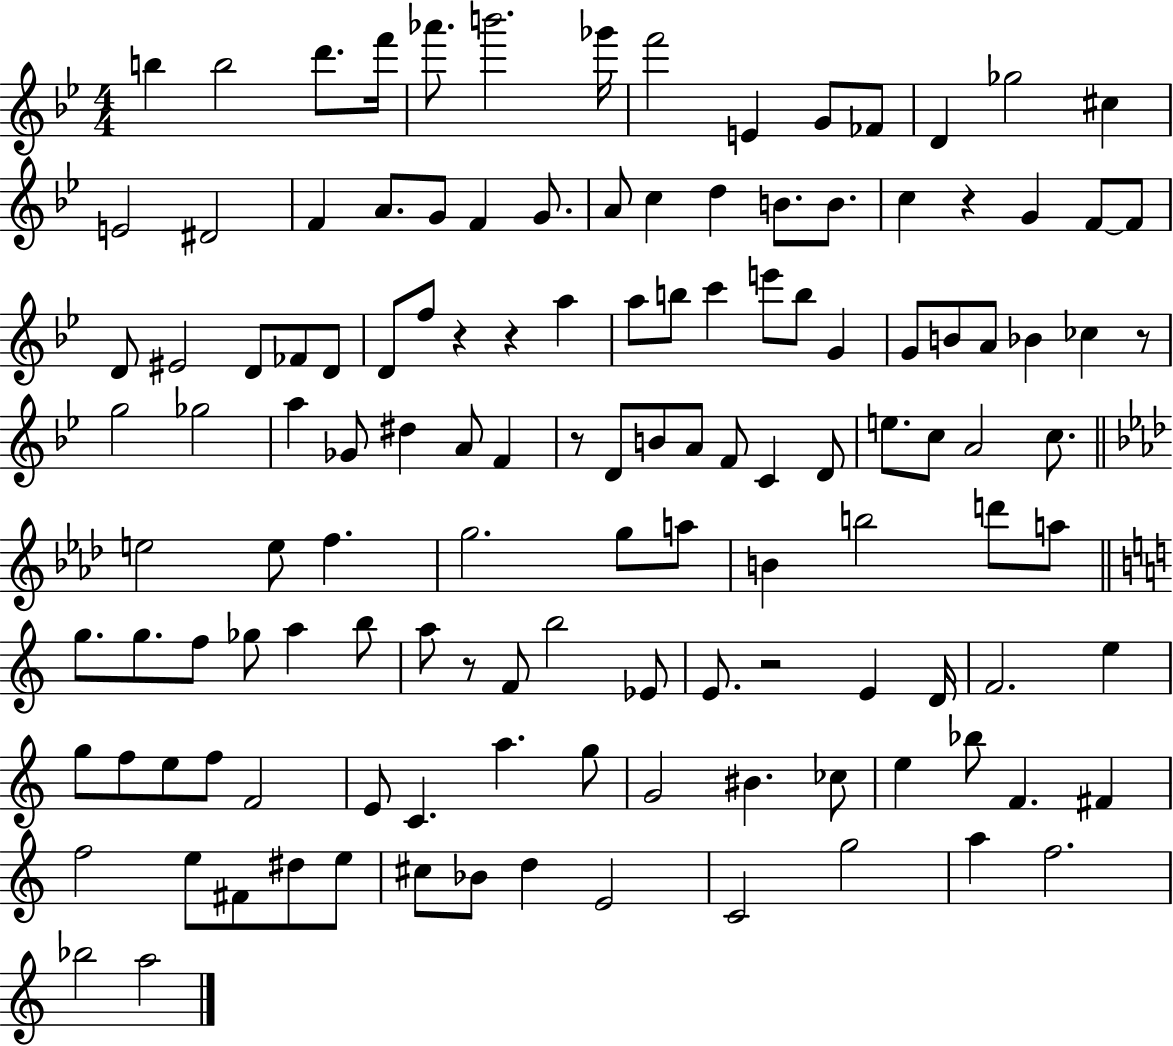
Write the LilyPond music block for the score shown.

{
  \clef treble
  \numericTimeSignature
  \time 4/4
  \key bes \major
  b''4 b''2 d'''8. f'''16 | aes'''8. b'''2. ges'''16 | f'''2 e'4 g'8 fes'8 | d'4 ges''2 cis''4 | \break e'2 dis'2 | f'4 a'8. g'8 f'4 g'8. | a'8 c''4 d''4 b'8. b'8. | c''4 r4 g'4 f'8~ f'8 | \break d'8 eis'2 d'8 fes'8 d'8 | d'8 f''8 r4 r4 a''4 | a''8 b''8 c'''4 e'''8 b''8 g'4 | g'8 b'8 a'8 bes'4 ces''4 r8 | \break g''2 ges''2 | a''4 ges'8 dis''4 a'8 f'4 | r8 d'8 b'8 a'8 f'8 c'4 d'8 | e''8. c''8 a'2 c''8. | \break \bar "||" \break \key aes \major e''2 e''8 f''4. | g''2. g''8 a''8 | b'4 b''2 d'''8 a''8 | \bar "||" \break \key c \major g''8. g''8. f''8 ges''8 a''4 b''8 | a''8 r8 f'8 b''2 ees'8 | e'8. r2 e'4 d'16 | f'2. e''4 | \break g''8 f''8 e''8 f''8 f'2 | e'8 c'4. a''4. g''8 | g'2 bis'4. ces''8 | e''4 bes''8 f'4. fis'4 | \break f''2 e''8 fis'8 dis''8 e''8 | cis''8 bes'8 d''4 e'2 | c'2 g''2 | a''4 f''2. | \break bes''2 a''2 | \bar "|."
}